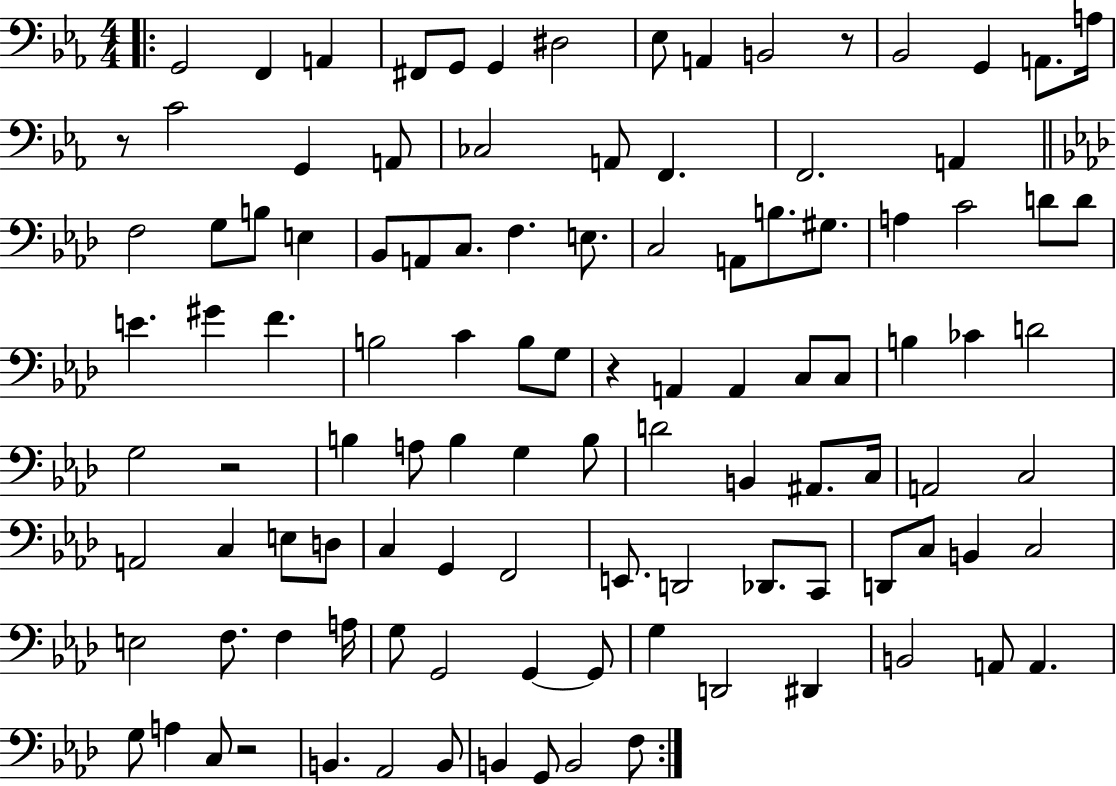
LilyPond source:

{
  \clef bass
  \numericTimeSignature
  \time 4/4
  \key ees \major
  \repeat volta 2 { \bar ".|:" g,2 f,4 a,4 | fis,8 g,8 g,4 dis2 | ees8 a,4 b,2 r8 | bes,2 g,4 a,8. a16 | \break r8 c'2 g,4 a,8 | ces2 a,8 f,4. | f,2. a,4 | \bar "||" \break \key f \minor f2 g8 b8 e4 | bes,8 a,8 c8. f4. e8. | c2 a,8 b8. gis8. | a4 c'2 d'8 d'8 | \break e'4. gis'4 f'4. | b2 c'4 b8 g8 | r4 a,4 a,4 c8 c8 | b4 ces'4 d'2 | \break g2 r2 | b4 a8 b4 g4 b8 | d'2 b,4 ais,8. c16 | a,2 c2 | \break a,2 c4 e8 d8 | c4 g,4 f,2 | e,8. d,2 des,8. c,8 | d,8 c8 b,4 c2 | \break e2 f8. f4 a16 | g8 g,2 g,4~ g,8 | g4 d,2 dis,4 | b,2 a,8 a,4. | \break g8 a4 c8 r2 | b,4. aes,2 b,8 | b,4 g,8 b,2 f8 | }
}